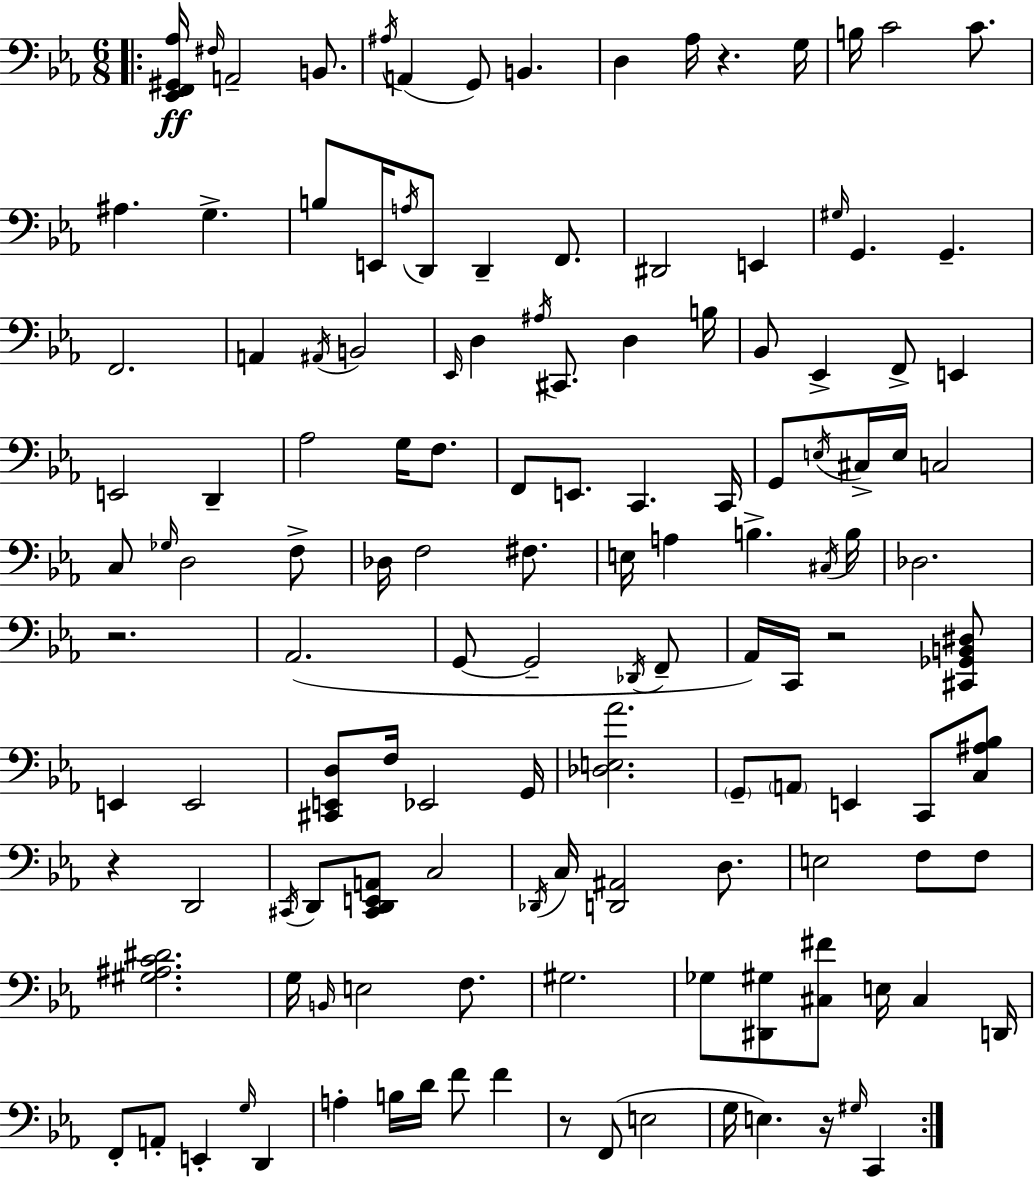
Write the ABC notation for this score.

X:1
T:
M:6/8
L:1/8
K:Eb clef=bass
|: !ff![E,,F,,^G,,A,]/2 {^F,/2} !tenuto!=A,,4 =B,,3/2 | {/^A,/2} (=A,,2 G,,) =B,,3 | D,2 A,/2 z3 G,/2 | =B,/2 C4 C3/2 |
^A,3 !accent!G,3 | =B, =E,,/2 {/=A,/2} D,, !tenuto!D,,2 F,,3/2 | ^D,,4 =E,,2 | {^G,/2} =G,,3 !tenuto!=G,,3 |
F,,6 | =A,,2 {/^A,,/2} =B,,4 | {E,,/2} D,2 {/^A,/2} ^C,,3/2 D,2 =B,/2 | B,, !accent!E,,2 !accent!F,, =E,,2 |
=E,,4 !tenuto!D,,2 | A,4 G,/2 F,3/2 | F,, =E,,3/2 C,,3 C,,/2 | G,, {/=E,/2} !accent!^C,/2 =E,/2 =C,4 |
C, {_G,/2} D,4 !accent!F, | _D,/2 F,4 ^F,3/2 | =E,/2 =A,2 !accent!=B,3 {/^C,/2} =B,/2 | _D,6 |
z6 | (A,,6 | G,,- !tenuto!G,,4 {/_D,,/2} !tenuto!F,, | A,,/2) C,,/2 z4 [^C,,_G,,=B,,^D,] |
=E,,2 =E,,4 | [^C,,=E,,D,] F,/2 _E,,4 G,,/2 | [_D,=E,A]6 | !tenuto!G,, =A,, =E,,2 C,, [C,^A,B,] |
z2 D,,4 | {/^C,,/2} D,, [^C,,D,,=E,,=A,,] =C,4 | {/_D,,/2} C,/2 [=D,,^A,,]4 =D,3/2 | =E,4 F, F, |
[^G,^A,C^D]6 | G,/2 {=B,,/2} =E,4 F,3/2 | ^G,6 | _G, [^D,,^G,] [^C,^F] =E,/2 ^C,2 =D,,/2 |
.F,, .=A,, .=E,,2 {G,/2} D,,2 | .=A,2 =B,/2 D/2 F F2 | z (F,, =E,4 | G,/2 =E,3) z/2 {^G,/2} C,,2 :|